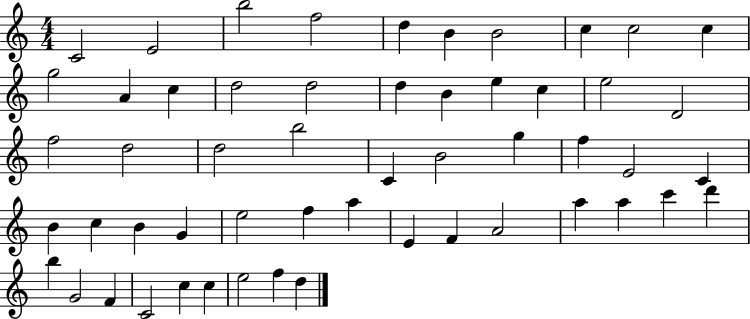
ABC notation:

X:1
T:
M:4/4
L:1/8
K:C
C4 E4 | b4 f4 | d2 B2 B4 | c2 c4 c2 |
g4 A2 c2 | d4 d4 | d2 B2 e2 c2 | e4 D4 |
f4 d4 | d4 b4 | C2 B4 g2 | f2 E4 C2 |
B2 c2 B2 G2 | e4 f2 a2 | E2 F2 A4 | a2 a2 c'2 d'2 |
b2 G4 F2 | C4 c2 c2 | e4 f2 d2 |]